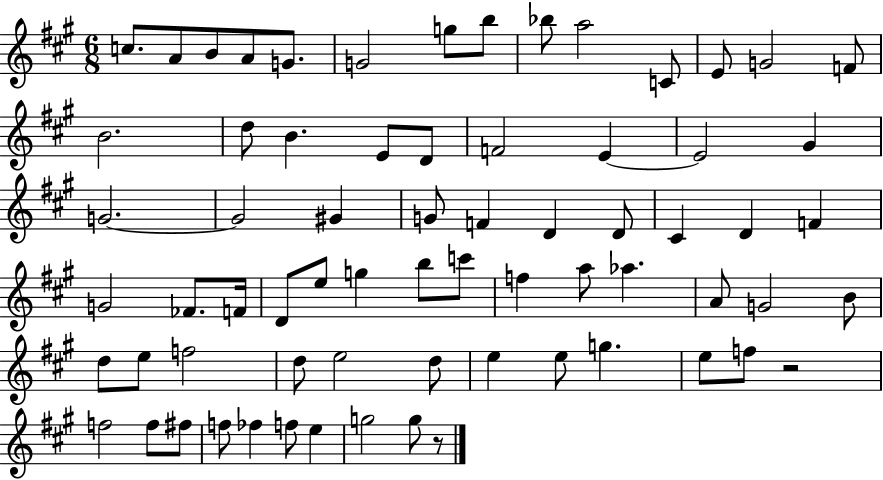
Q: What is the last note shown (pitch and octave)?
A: G5